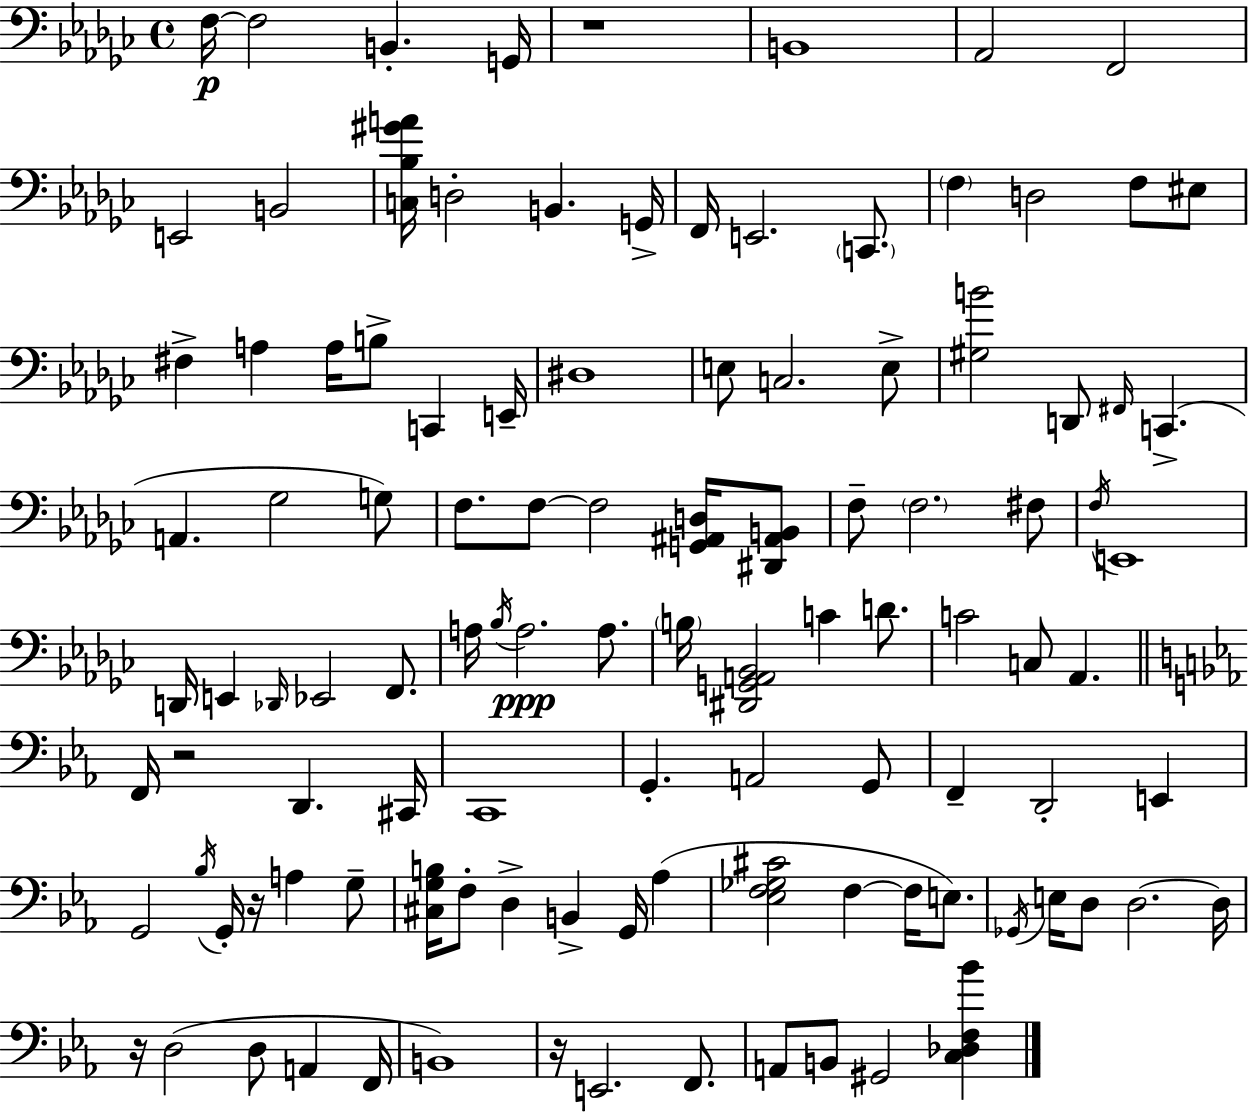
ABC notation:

X:1
T:
M:C
L:1/8
K:Ebm clef=bass
!p!F,/2- F,4 .=B,,3 =G,,/2 | z8 | =B,,8 | A,,4 F,,4 |
=E,,4 =B,,4 | [=C,B,^G=A]/2 .=D,4 =B,,3 !accent!=G,,/2 | F,,/2 =E,,6 =C,,3/2 | F,2 =D,4 F, ^E, |
!accent!^F,2 =A,2 =A,/2 !accent!=B, =C,,2 !tenuto!=E,,/2 | ^D,8 | =E, =C,6 !accent!=E, | [^G,=B]4 =D,, {^F,,/2} (!accent!=C,,3 |
=A,,3 G,4 =G,) | F,3/2 F,- F,4 [=G,,^A,,=D,]/2 [^D,,^A,,=B,,] | !tenuto!F, F,6 ^F, | {/F,/2} =E,,8 |
=D,,/2 =E,,2 {_D,,/2} _E,,4 F,,3/2 | =A,/2 {/B,/2} !ppp!=A,6 =A,3/2 | =B,/2 [^D,,=G,,=A,,_B,,]4 =C2 =D3/2 | =C4 =C, A,,3 ||
K:Eb clef=bass
F,,/2 z4 D,,3 ^C,,/2 | C,,8 | .G,,3 =A,,4 G,, | !tenuto!F,,2 .D,,4 =E,,2 |
G,,4 {/B,/2} .G,,/2 z/2 =A,2 !tenuto!G, | [^C,G,=B,]/2 .F, !accent!D,2 !accent!=B,,2 G,,/2 (A,2 | [E,F,_G,^C]4 F,2- F,/2 =E,3/2) | {/_G,,/2} =E,/2 D, D,6- D,/2 |
z/2 (D,4 D, =A,,2 F,,/2 | =B,,8) | z/2 =E,,6 F,,3/2 | =A,, =B,, ^G,,4 [C,_D,F,_B]2 |]